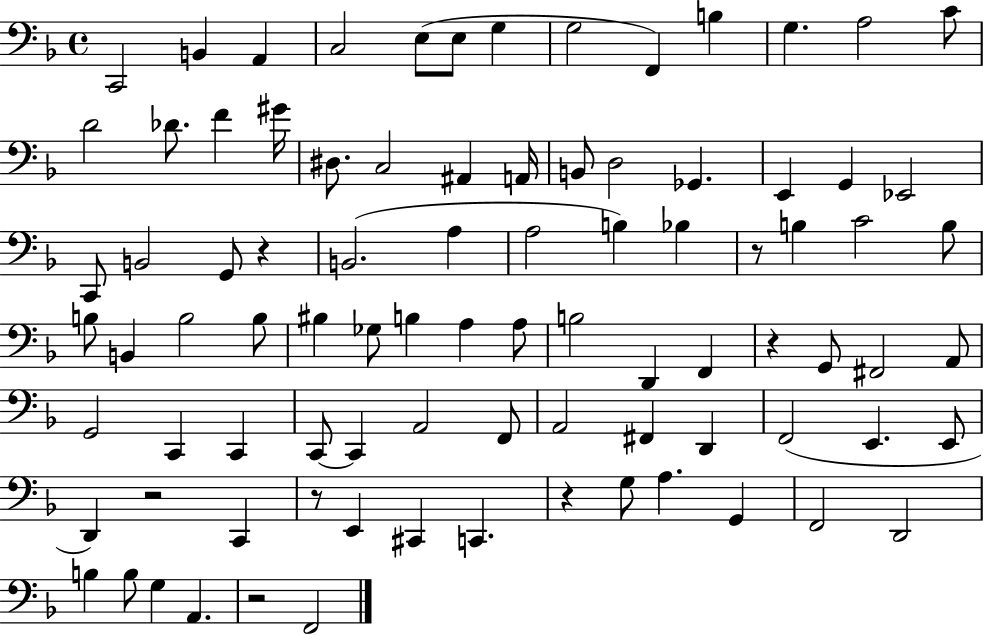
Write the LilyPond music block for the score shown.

{
  \clef bass
  \time 4/4
  \defaultTimeSignature
  \key f \major
  c,2 b,4 a,4 | c2 e8( e8 g4 | g2 f,4) b4 | g4. a2 c'8 | \break d'2 des'8. f'4 gis'16 | dis8. c2 ais,4 a,16 | b,8 d2 ges,4. | e,4 g,4 ees,2 | \break c,8 b,2 g,8 r4 | b,2.( a4 | a2 b4) bes4 | r8 b4 c'2 b8 | \break b8 b,4 b2 b8 | bis4 ges8 b4 a4 a8 | b2 d,4 f,4 | r4 g,8 fis,2 a,8 | \break g,2 c,4 c,4 | c,8~ c,4 a,2 f,8 | a,2 fis,4 d,4 | f,2( e,4. e,8 | \break d,4) r2 c,4 | r8 e,4 cis,4 c,4. | r4 g8 a4. g,4 | f,2 d,2 | \break b4 b8 g4 a,4. | r2 f,2 | \bar "|."
}